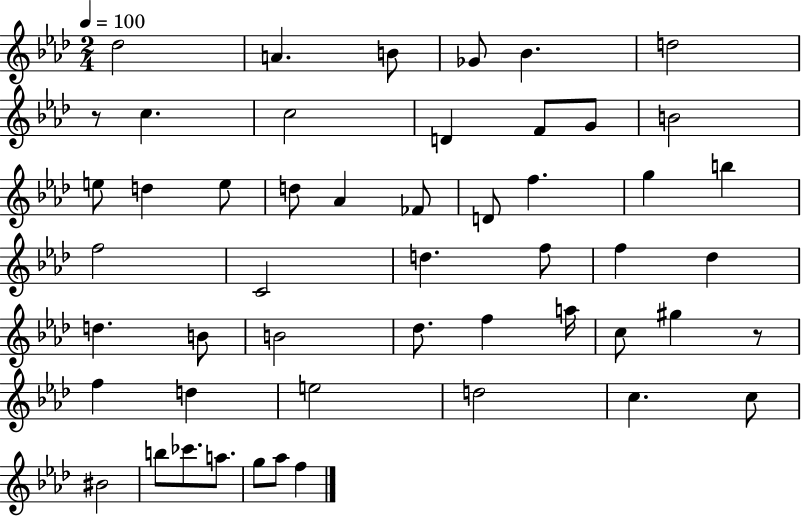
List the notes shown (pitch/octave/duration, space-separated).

Db5/h A4/q. B4/e Gb4/e Bb4/q. D5/h R/e C5/q. C5/h D4/q F4/e G4/e B4/h E5/e D5/q E5/e D5/e Ab4/q Fb4/e D4/e F5/q. G5/q B5/q F5/h C4/h D5/q. F5/e F5/q Db5/q D5/q. B4/e B4/h Db5/e. F5/q A5/s C5/e G#5/q R/e F5/q D5/q E5/h D5/h C5/q. C5/e B#4/h B5/e Cb6/e. A5/e. G5/e Ab5/e F5/q